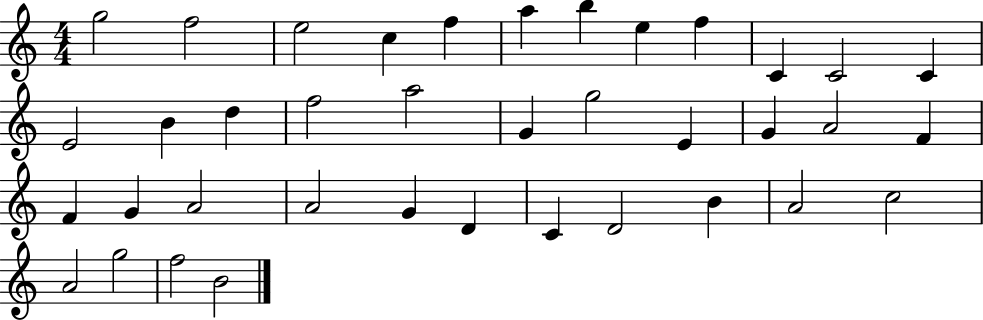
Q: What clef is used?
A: treble